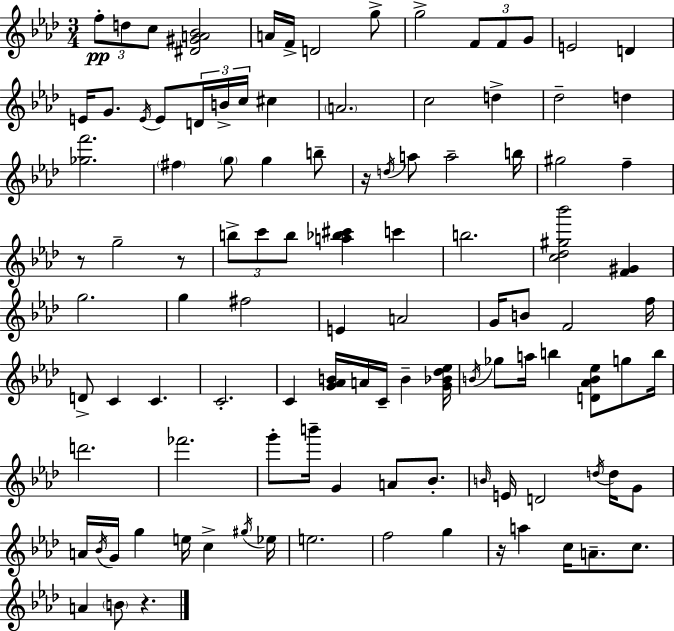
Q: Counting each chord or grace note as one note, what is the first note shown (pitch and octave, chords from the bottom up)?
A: F5